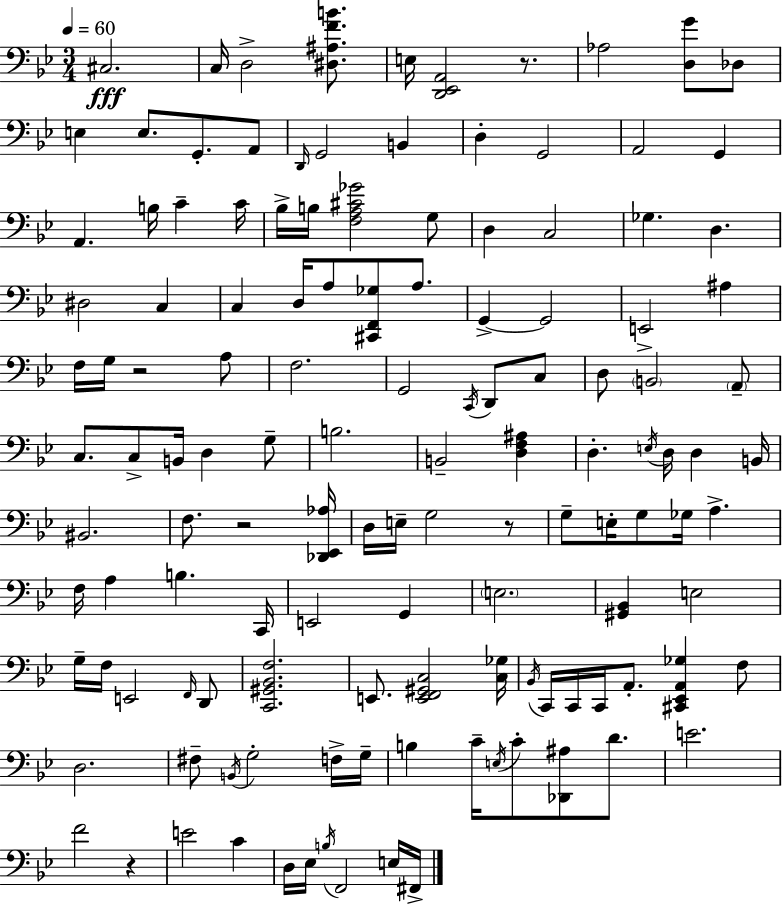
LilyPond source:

{
  \clef bass
  \numericTimeSignature
  \time 3/4
  \key g \minor
  \tempo 4 = 60
  cis2.\fff | c16 d2-> <dis ais f' b'>8. | e16 <d, ees, a,>2 r8. | aes2 <d g'>8 des8 | \break e4 e8. g,8.-. a,8 | \grace { d,16 } g,2 b,4 | d4-. g,2 | a,2 g,4 | \break a,4. b16 c'4-- c'16 | bes16-> b16 <f a cis' ges'>2 g8 | d4 c2 | ges4. d4. | \break dis2 c4 | c4 d16 a8 <cis, f, ges>8 a8. | g,4->~ g,2 | e,2-> ais4 | \break f16 g16 r2 a8 | f2. | g,2 \acciaccatura { c,16 } d,8 c8 | d8 \parenthesize b,2 \parenthesize a,8-- | \break c8. c8-> b,16 d4 g8-- | b2. | b,2-- <d f ais>4 | d4.-. \acciaccatura { e16 } d16 d4 b,16 | \break bis,2. | f8. r2 <des, ees, aes>16 | d16 e16-- g2 r8 | g8-- e16-. g8 ges16 a4.-> | \break f16 a4 b4. c,16 | e,2 g,4 | \parenthesize e2. | <gis, bes,>4 e2 | \break g16-- f16 e,2 \grace { f,16 } d,8 | <c, gis, bes, f>2. | e,8. <e, f, gis, c>2 <c ges>16 | \acciaccatura { bes,16 } c,16 c,16 c,16 a,8.-. <cis, ees, a, ges>4 f8 | \break d2. | fis8-- \acciaccatura { b,16 } g2-. f16-> g16-- | b4 c'16-- \acciaccatura { e16 } c'8-. <des, ais>8 d'8. | e'2. | \break f'2 r4 | e'2 c'4 | d16 ees16 \acciaccatura { b16 } f,2 e16 fis,16-> | \bar "|."
}